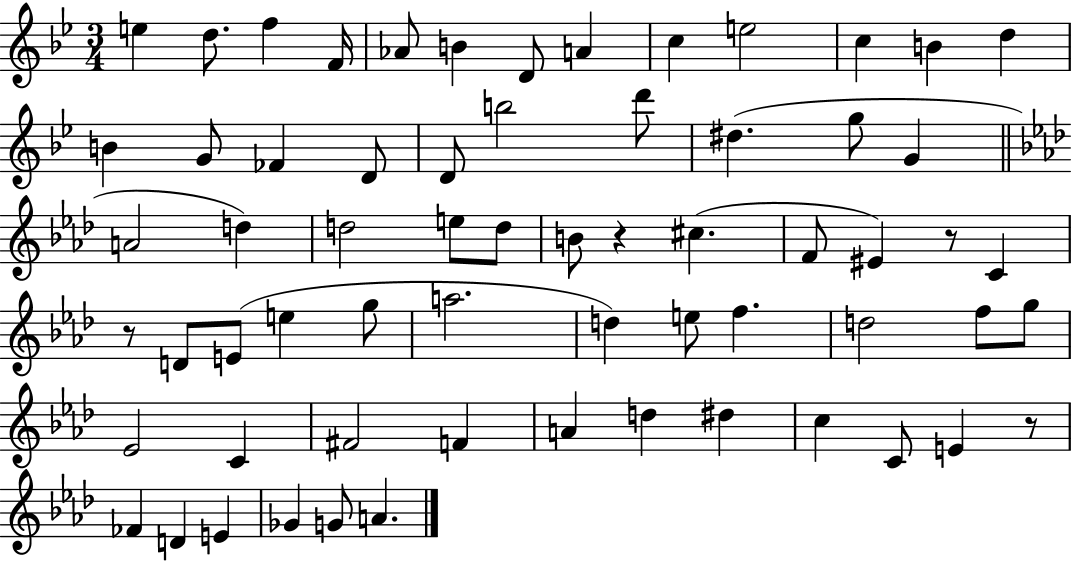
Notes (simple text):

E5/q D5/e. F5/q F4/s Ab4/e B4/q D4/e A4/q C5/q E5/h C5/q B4/q D5/q B4/q G4/e Fb4/q D4/e D4/e B5/h D6/e D#5/q. G5/e G4/q A4/h D5/q D5/h E5/e D5/e B4/e R/q C#5/q. F4/e E#4/q R/e C4/q R/e D4/e E4/e E5/q G5/e A5/h. D5/q E5/e F5/q. D5/h F5/e G5/e Eb4/h C4/q F#4/h F4/q A4/q D5/q D#5/q C5/q C4/e E4/q R/e Fb4/q D4/q E4/q Gb4/q G4/e A4/q.